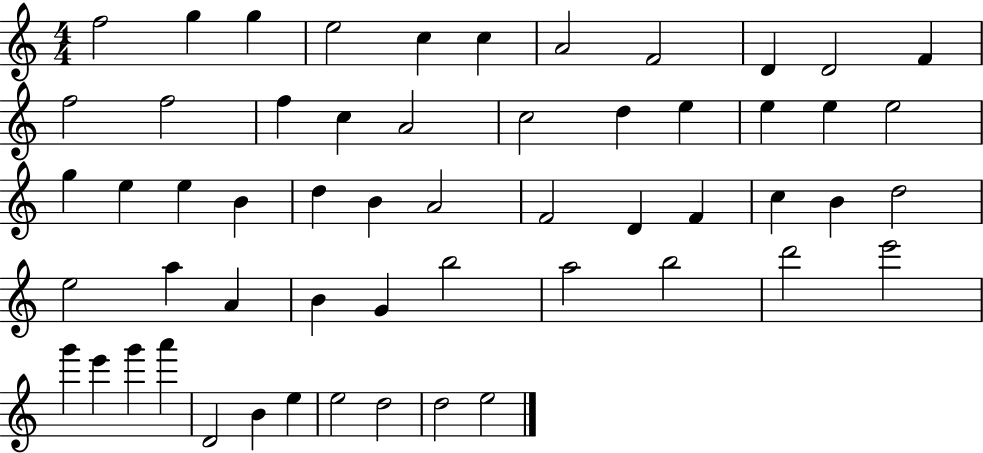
{
  \clef treble
  \numericTimeSignature
  \time 4/4
  \key c \major
  f''2 g''4 g''4 | e''2 c''4 c''4 | a'2 f'2 | d'4 d'2 f'4 | \break f''2 f''2 | f''4 c''4 a'2 | c''2 d''4 e''4 | e''4 e''4 e''2 | \break g''4 e''4 e''4 b'4 | d''4 b'4 a'2 | f'2 d'4 f'4 | c''4 b'4 d''2 | \break e''2 a''4 a'4 | b'4 g'4 b''2 | a''2 b''2 | d'''2 e'''2 | \break g'''4 e'''4 g'''4 a'''4 | d'2 b'4 e''4 | e''2 d''2 | d''2 e''2 | \break \bar "|."
}